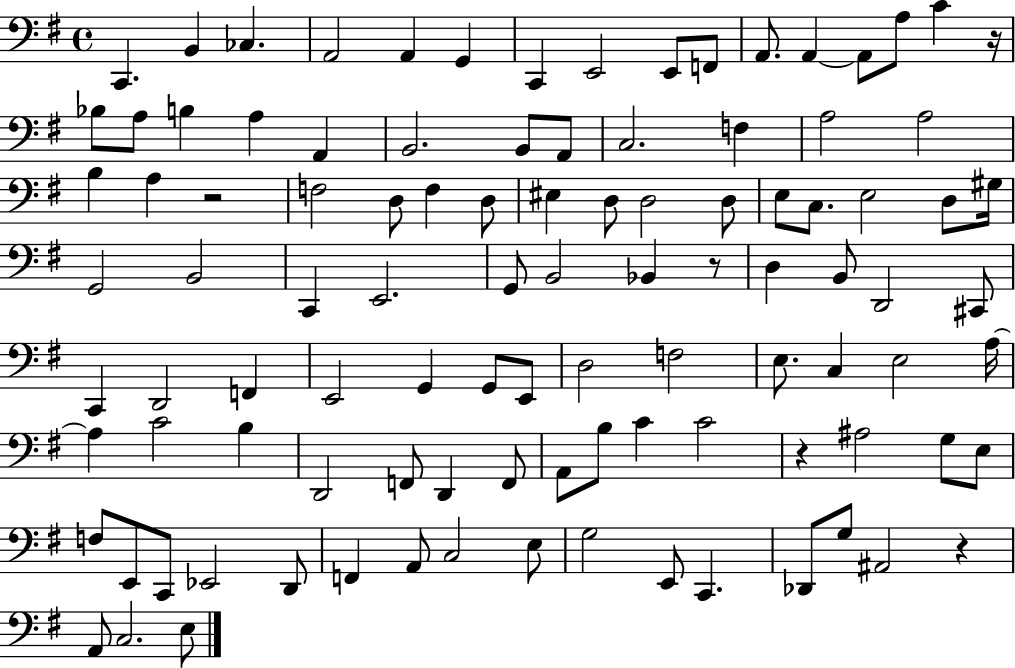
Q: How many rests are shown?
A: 5